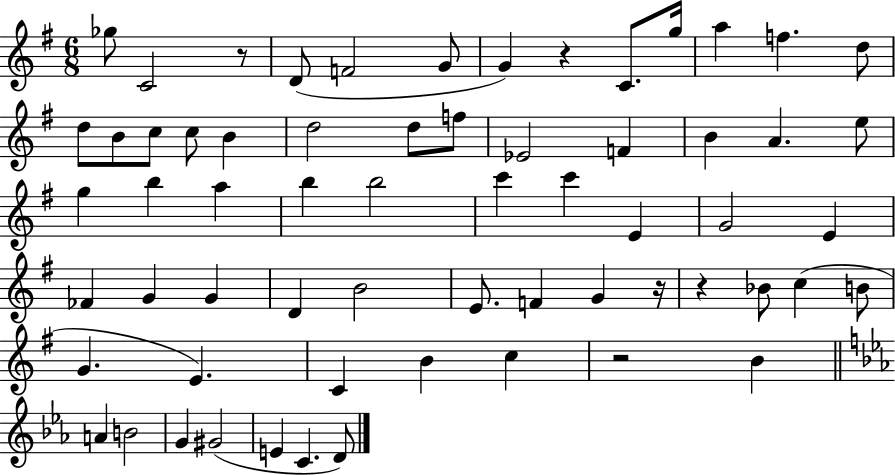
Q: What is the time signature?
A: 6/8